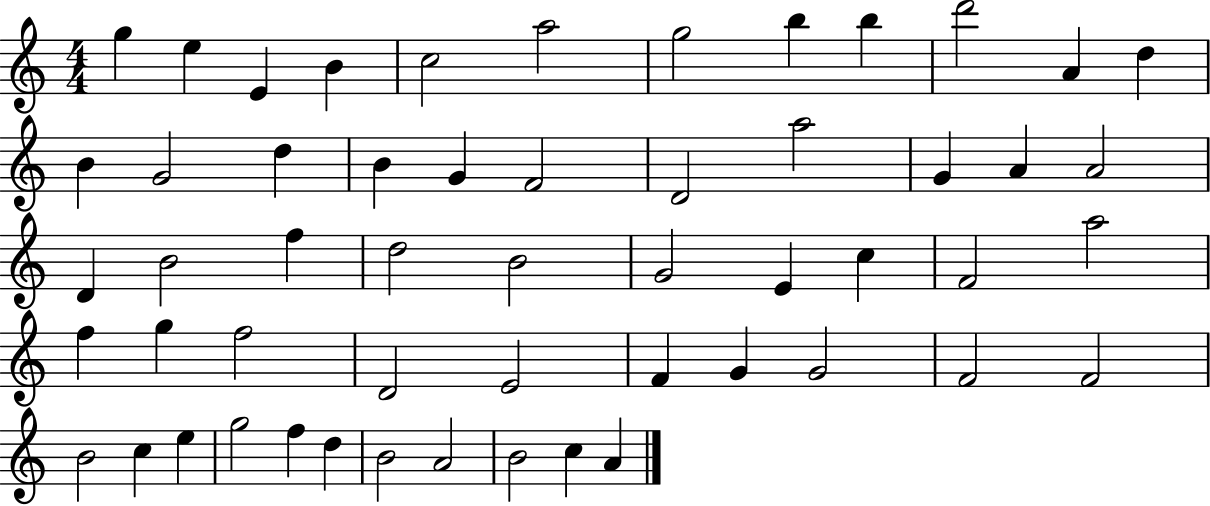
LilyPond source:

{
  \clef treble
  \numericTimeSignature
  \time 4/4
  \key c \major
  g''4 e''4 e'4 b'4 | c''2 a''2 | g''2 b''4 b''4 | d'''2 a'4 d''4 | \break b'4 g'2 d''4 | b'4 g'4 f'2 | d'2 a''2 | g'4 a'4 a'2 | \break d'4 b'2 f''4 | d''2 b'2 | g'2 e'4 c''4 | f'2 a''2 | \break f''4 g''4 f''2 | d'2 e'2 | f'4 g'4 g'2 | f'2 f'2 | \break b'2 c''4 e''4 | g''2 f''4 d''4 | b'2 a'2 | b'2 c''4 a'4 | \break \bar "|."
}